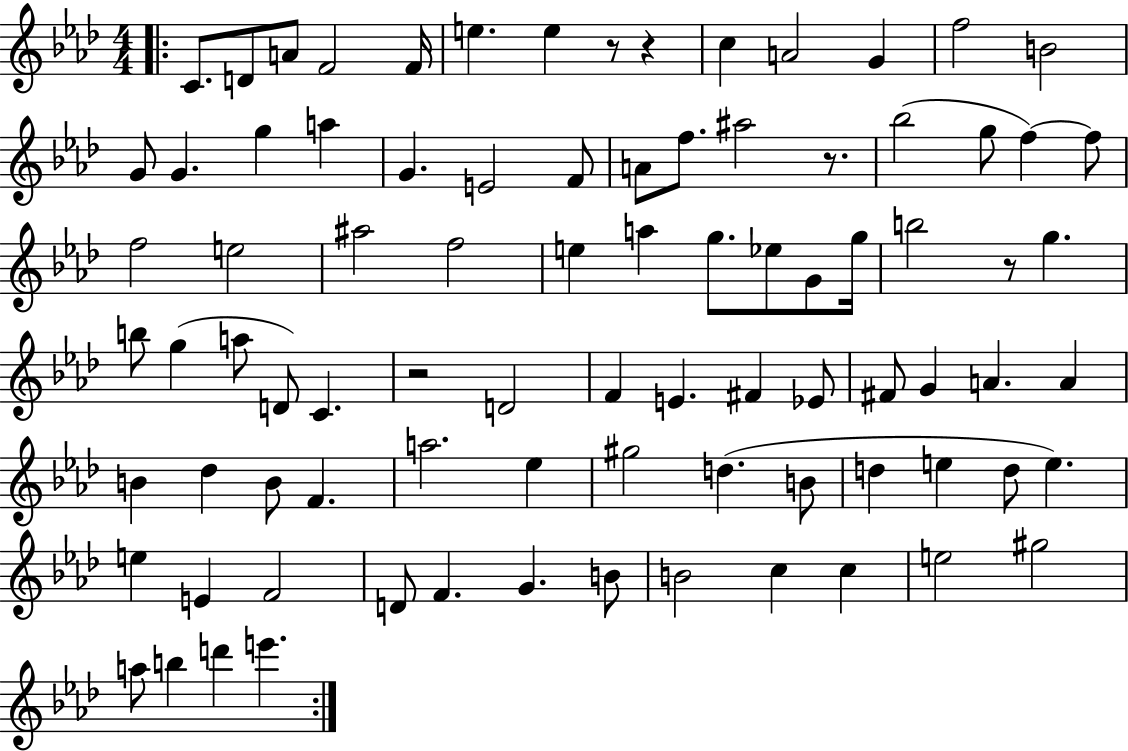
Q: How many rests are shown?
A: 5